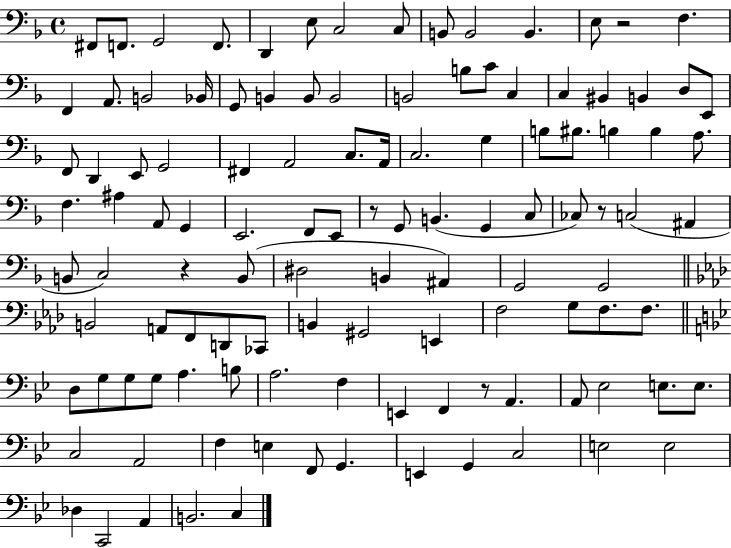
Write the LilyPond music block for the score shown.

{
  \clef bass
  \time 4/4
  \defaultTimeSignature
  \key f \major
  fis,8 f,8. g,2 f,8. | d,4 e8 c2 c8 | b,8 b,2 b,4. | e8 r2 f4. | \break f,4 a,8. b,2 bes,16 | g,8 b,4 b,8 b,2 | b,2 b8 c'8 c4 | c4 bis,4 b,4 d8 e,8 | \break f,8 d,4 e,8 g,2 | fis,4 a,2 c8. a,16 | c2. g4 | b8 bis8. b4 b4 a8. | \break f4. ais4 a,8 g,4 | e,2. f,8 e,8 | r8 g,8 b,4.( g,4 c8 | ces8) r8 c2( ais,4 | \break b,8 c2) r4 b,8( | dis2 b,4 ais,4) | g,2 g,2 | \bar "||" \break \key aes \major b,2 a,8 f,8 d,8 ces,8 | b,4 gis,2 e,4 | f2 g8 f8. f8. | \bar "||" \break \key g \minor d8 g8 g8 g8 a4. b8 | a2. f4 | e,4 f,4 r8 a,4. | a,8 ees2 e8. e8. | \break c2 a,2 | f4 e4 f,8 g,4. | e,4 g,4 c2 | e2 e2 | \break des4 c,2 a,4 | b,2. c4 | \bar "|."
}